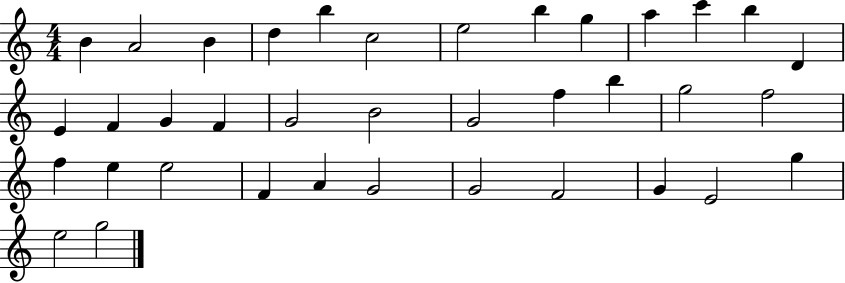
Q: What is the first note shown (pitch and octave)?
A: B4